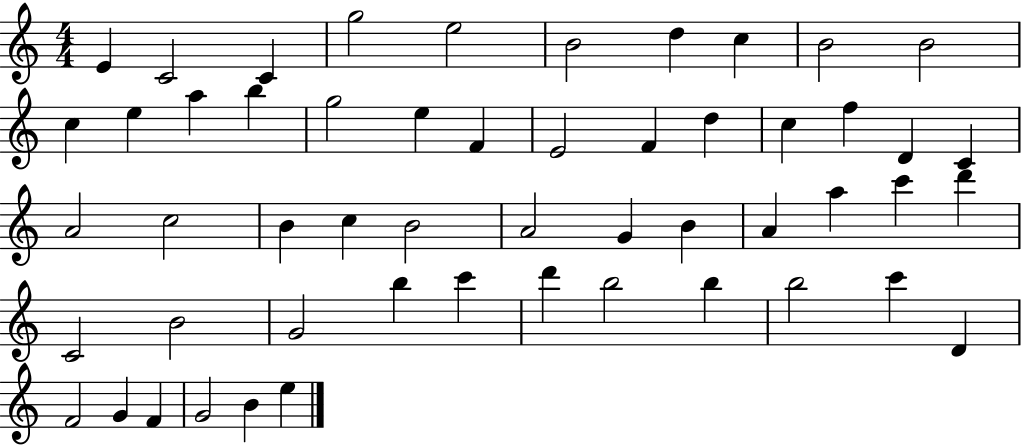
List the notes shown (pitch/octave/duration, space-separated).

E4/q C4/h C4/q G5/h E5/h B4/h D5/q C5/q B4/h B4/h C5/q E5/q A5/q B5/q G5/h E5/q F4/q E4/h F4/q D5/q C5/q F5/q D4/q C4/q A4/h C5/h B4/q C5/q B4/h A4/h G4/q B4/q A4/q A5/q C6/q D6/q C4/h B4/h G4/h B5/q C6/q D6/q B5/h B5/q B5/h C6/q D4/q F4/h G4/q F4/q G4/h B4/q E5/q